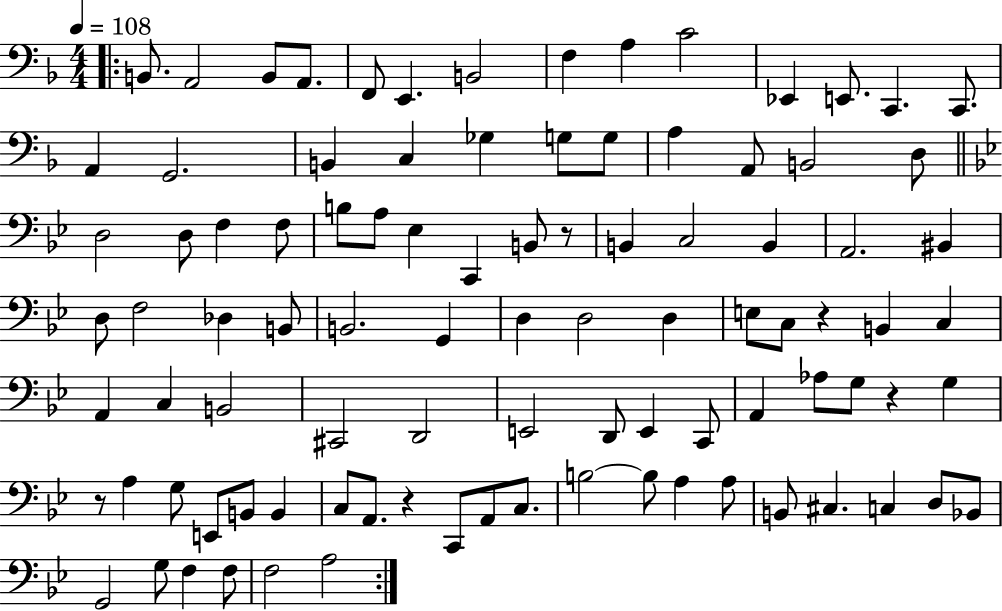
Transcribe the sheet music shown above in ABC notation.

X:1
T:
M:4/4
L:1/8
Q:1/4=108
K:F clef=bass
|: =B,,3/2 A,,4 =B,, A,,3/2 | F,, E,,3 =B,,4 | F,2 A,2 C4 | _E,,2 =E,,3/2 C,,3 C,,3/2 |
A,,2 G,,6 | =B,,2 C,2 _G,2 =G, =G, | A,2 A,, =B,,4 D, ||
K:Bb clef=bass
D,4 D, F,2 F, | =B, A, E,2 C,,2 =B,, z | =B,,2 C,4 =B,,2 | A,,6 ^B,,2 |
D, F,4 _D,2 =B,, | =B,,6 G,,2 | D,2 D,4 D,2 | =E, C, z2 =B,,2 C,2 |
A,,2 C,2 =B,,4 | ^C,,4 D,,4 | =E,,4 D,, =E,,2 C,, | A,,2 _A, G, z2 G,2 |
z A,2 G, =E,, =B,, =B,,2 | C, A,,3/2 z2 C,, A,, C,3/2 | =B,4- =B, A,2 A, | =B,, ^C,3 =C,2 D, _B,, |
G,,4 G, F,2 F, | F,4 A,4 :|